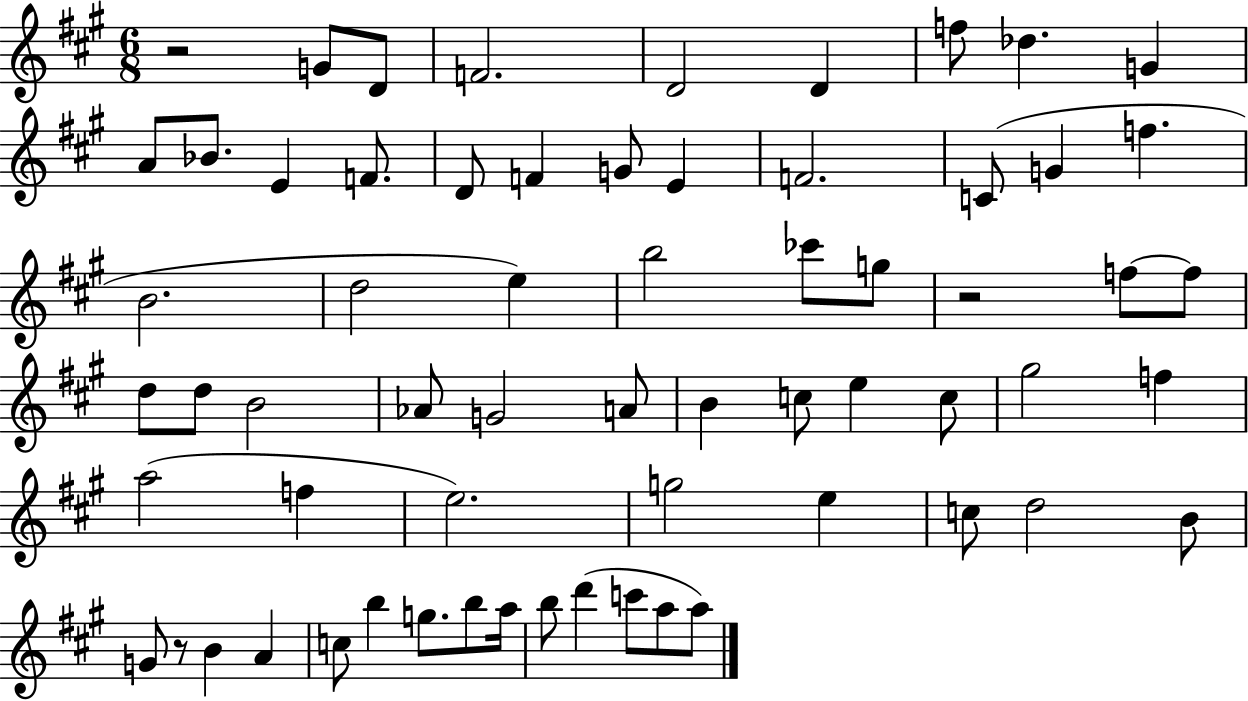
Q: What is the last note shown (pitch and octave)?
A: A5